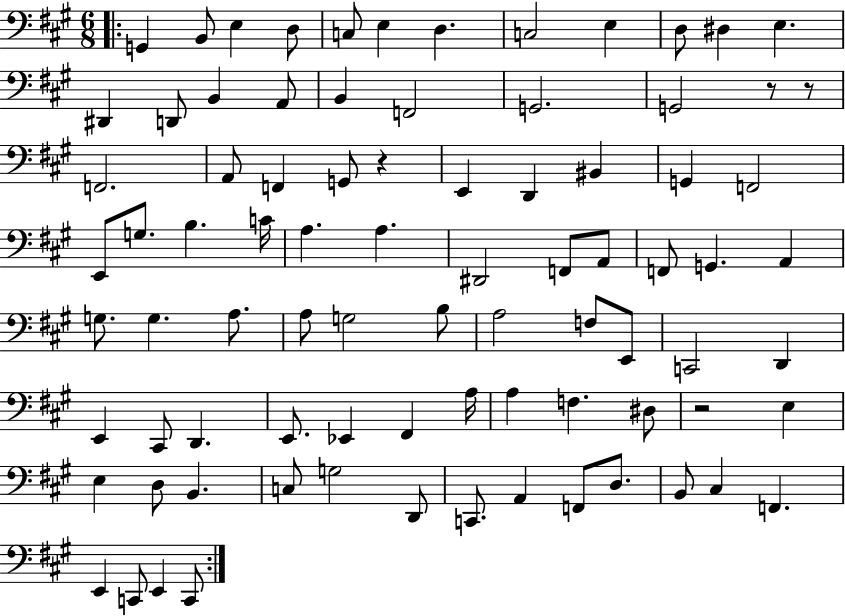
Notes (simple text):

G2/q B2/e E3/q D3/e C3/e E3/q D3/q. C3/h E3/q D3/e D#3/q E3/q. D#2/q D2/e B2/q A2/e B2/q F2/h G2/h. G2/h R/e R/e F2/h. A2/e F2/q G2/e R/q E2/q D2/q B#2/q G2/q F2/h E2/e G3/e. B3/q. C4/s A3/q. A3/q. D#2/h F2/e A2/e F2/e G2/q. A2/q G3/e. G3/q. A3/e. A3/e G3/h B3/e A3/h F3/e E2/e C2/h D2/q E2/q C#2/e D2/q. E2/e. Eb2/q F#2/q A3/s A3/q F3/q. D#3/e R/h E3/q E3/q D3/e B2/q. C3/e G3/h D2/e C2/e. A2/q F2/e D3/e. B2/e C#3/q F2/q. E2/q C2/e E2/q C2/e